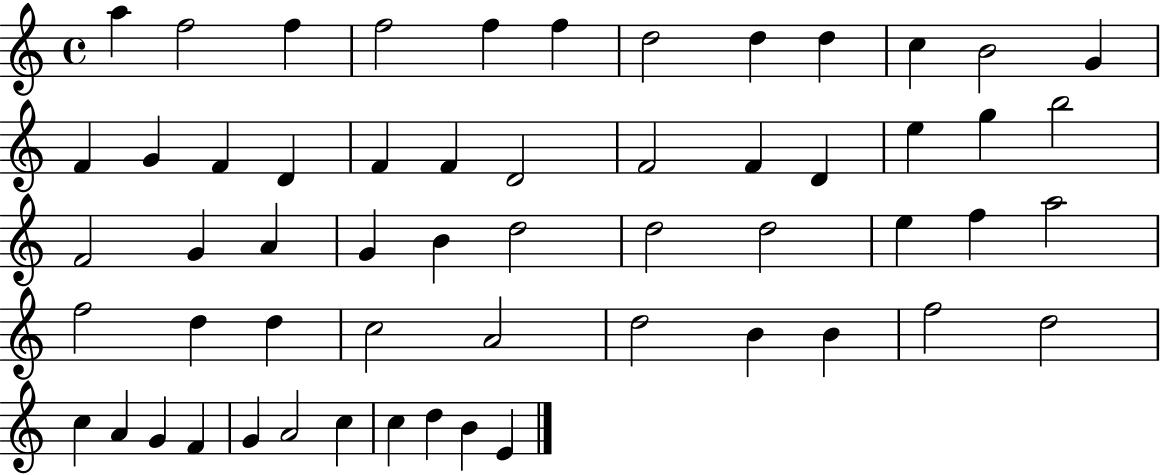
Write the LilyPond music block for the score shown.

{
  \clef treble
  \time 4/4
  \defaultTimeSignature
  \key c \major
  a''4 f''2 f''4 | f''2 f''4 f''4 | d''2 d''4 d''4 | c''4 b'2 g'4 | \break f'4 g'4 f'4 d'4 | f'4 f'4 d'2 | f'2 f'4 d'4 | e''4 g''4 b''2 | \break f'2 g'4 a'4 | g'4 b'4 d''2 | d''2 d''2 | e''4 f''4 a''2 | \break f''2 d''4 d''4 | c''2 a'2 | d''2 b'4 b'4 | f''2 d''2 | \break c''4 a'4 g'4 f'4 | g'4 a'2 c''4 | c''4 d''4 b'4 e'4 | \bar "|."
}